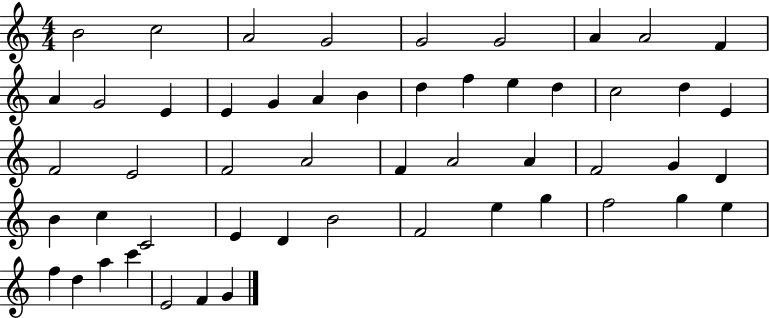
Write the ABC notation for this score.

X:1
T:
M:4/4
L:1/8
K:C
B4 c4 | A4 G4 | G4 G4 | A2 A4 F2 |
A2 G4 E2 | E2 G2 A2 B2 | d2 f2 e2 d2 | c4 d2 E2 |
F4 E4 | F4 A4 | F2 A4 A2 | F4 G2 D2 |
B2 c2 C4 | E2 D2 B4 | F4 e2 g2 | f4 g2 e2 |
f2 d2 a2 c'2 | E4 F2 G2 |]